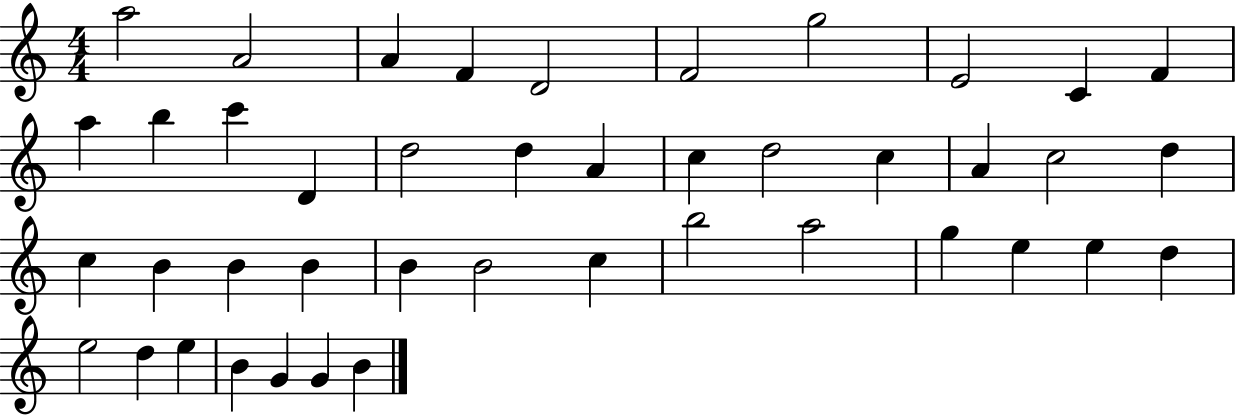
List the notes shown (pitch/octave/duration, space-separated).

A5/h A4/h A4/q F4/q D4/h F4/h G5/h E4/h C4/q F4/q A5/q B5/q C6/q D4/q D5/h D5/q A4/q C5/q D5/h C5/q A4/q C5/h D5/q C5/q B4/q B4/q B4/q B4/q B4/h C5/q B5/h A5/h G5/q E5/q E5/q D5/q E5/h D5/q E5/q B4/q G4/q G4/q B4/q